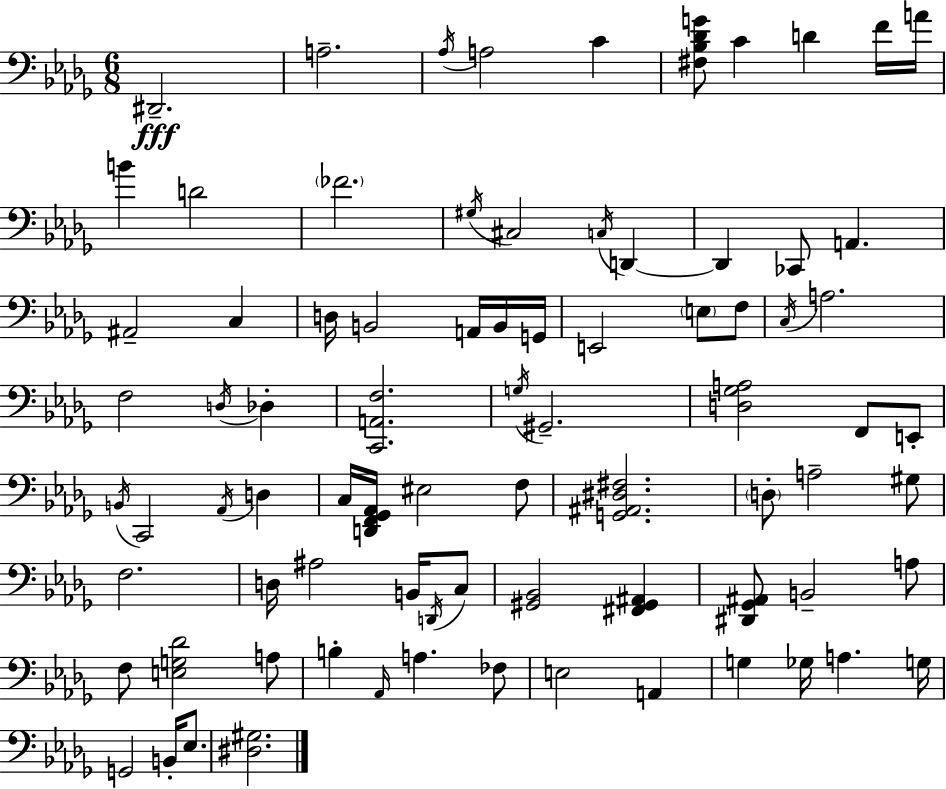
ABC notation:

X:1
T:
M:6/8
L:1/8
K:Bbm clef=bass
!fff!!tenuto!^D,,6 | !tenuto!=A,6 | {/A,/2} =A,4 C2 | [^F,B,D=G] C2 =D2 =F/2 =A/2 |
=B2 =D4 | _F6 | {/^G,/2} ^C,4 {/=C,/2} =D,,2- | =D,,2 _C,, =A,,3 |
!tenuto!^A,,4 C,2 | =D,/2 =B,,4 =A,,/2 =B,,/2 =G,,/2 | =E,,4 =E, F, | {/C,/2} =A,6 |
F,4 {/=D,/2} ._D,2 | [C,,=A,,F,]6 | {/=G,/2} !tenuto!^G,,6 | [=D,G,=A,]4 F,, .=E,, |
{/=B,,/2} C,,4 {/A,,/2} =D,2 | C,/2 [=D,,F,,G,,A,,]/2 ^E,4 F, | [=G,,^A,,^D,^F,]6 | .=D, !tenuto!=A,4 ^G, |
F,6 | =D,/2 ^A,4 =B,,/2 {/=D,,/2} C, | [^G,,B,,]4 [^F,,^G,,^A,,]2 | [^D,,G,,^A,,] !tenuto!=B,,4 =A, |
F, [=E,=G,D]4 =A, | .=B,2 {A,,/2} =A,3 _F, | =E,4 =A,,2 | =G,2 _G,/2 =A,3 =G,/2 |
=G,,4 .=B,,/2 E,3/2 | [^D,^G,]6 |]